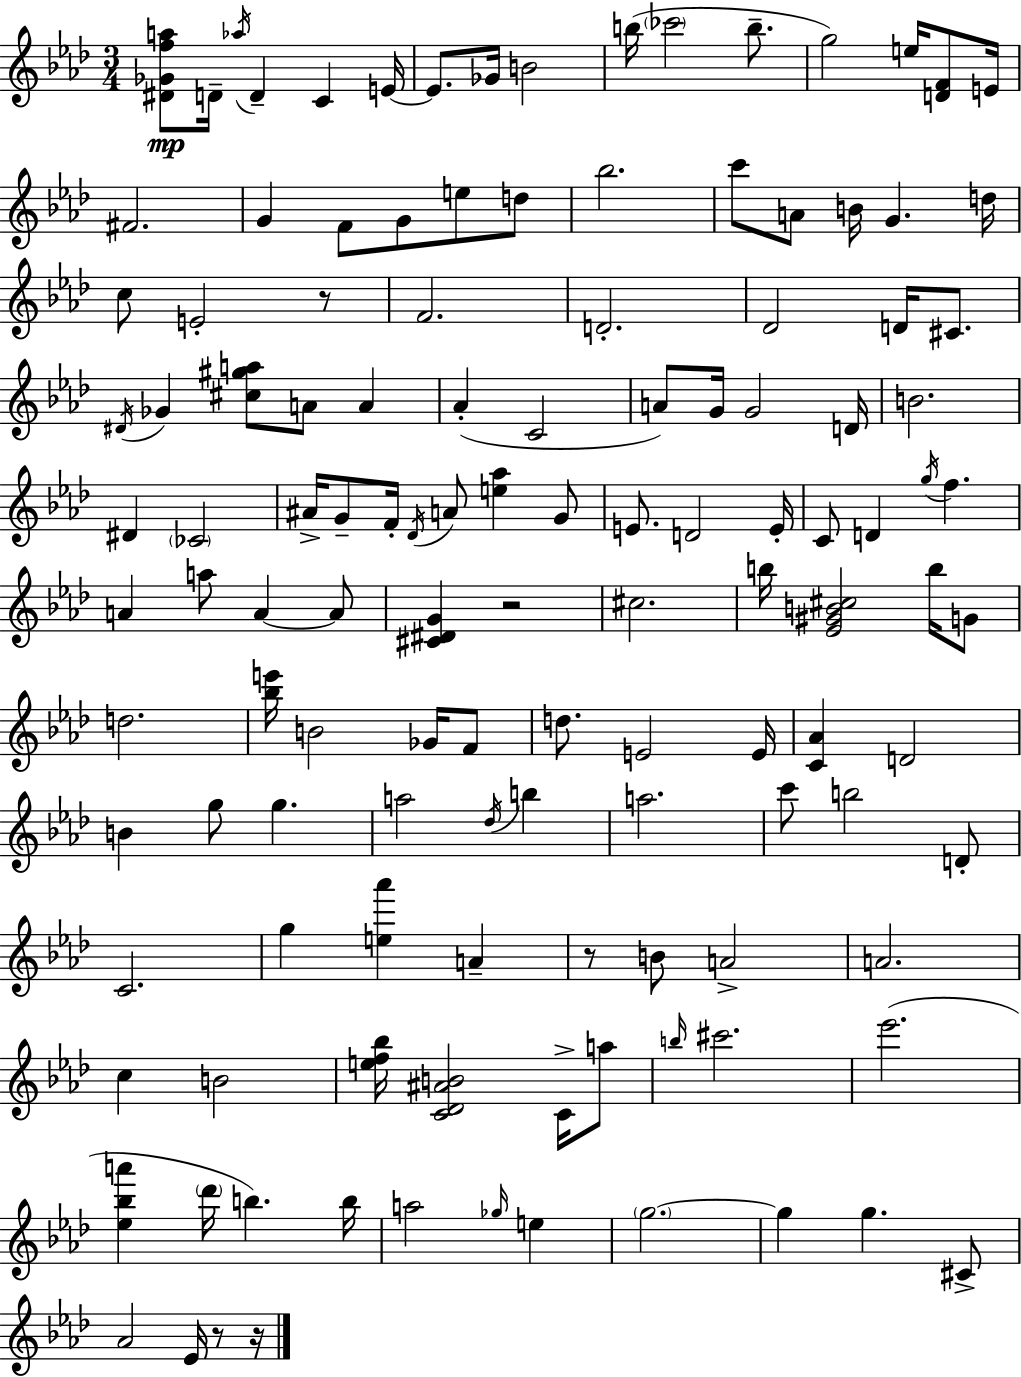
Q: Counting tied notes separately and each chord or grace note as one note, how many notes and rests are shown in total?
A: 127